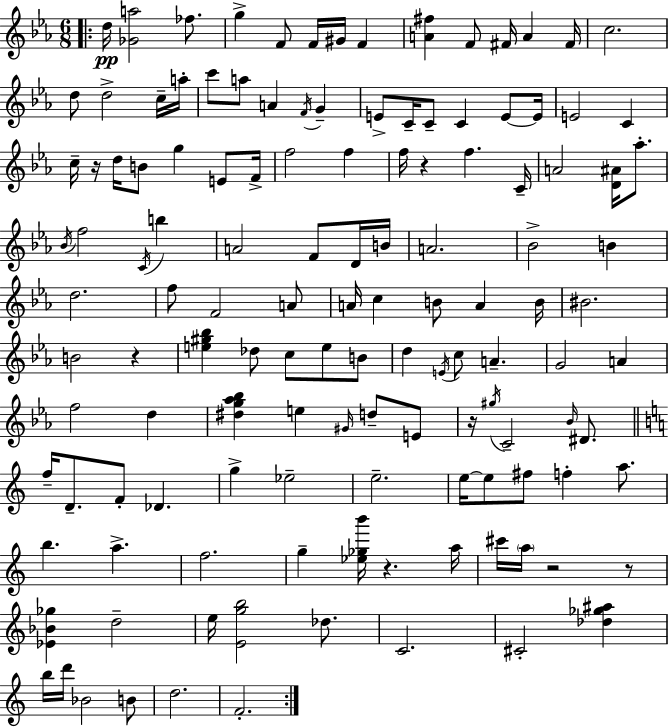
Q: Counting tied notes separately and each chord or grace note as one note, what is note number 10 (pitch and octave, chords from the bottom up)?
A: F4